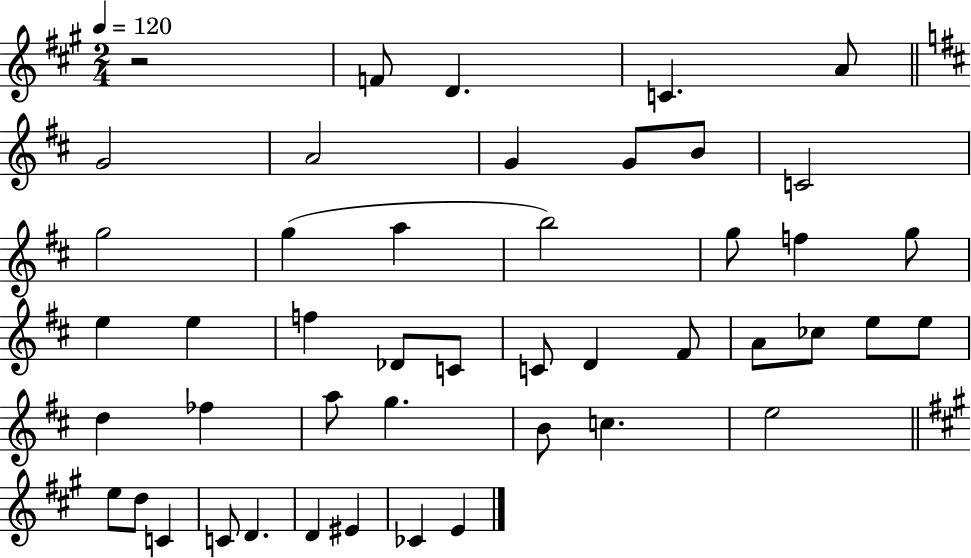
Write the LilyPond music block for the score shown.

{
  \clef treble
  \numericTimeSignature
  \time 2/4
  \key a \major
  \tempo 4 = 120
  r2 | f'8 d'4. | c'4. a'8 | \bar "||" \break \key d \major g'2 | a'2 | g'4 g'8 b'8 | c'2 | \break g''2 | g''4( a''4 | b''2) | g''8 f''4 g''8 | \break e''4 e''4 | f''4 des'8 c'8 | c'8 d'4 fis'8 | a'8 ces''8 e''8 e''8 | \break d''4 fes''4 | a''8 g''4. | b'8 c''4. | e''2 | \break \bar "||" \break \key a \major e''8 d''8 c'4 | c'8 d'4. | d'4 eis'4 | ces'4 e'4 | \break \bar "|."
}